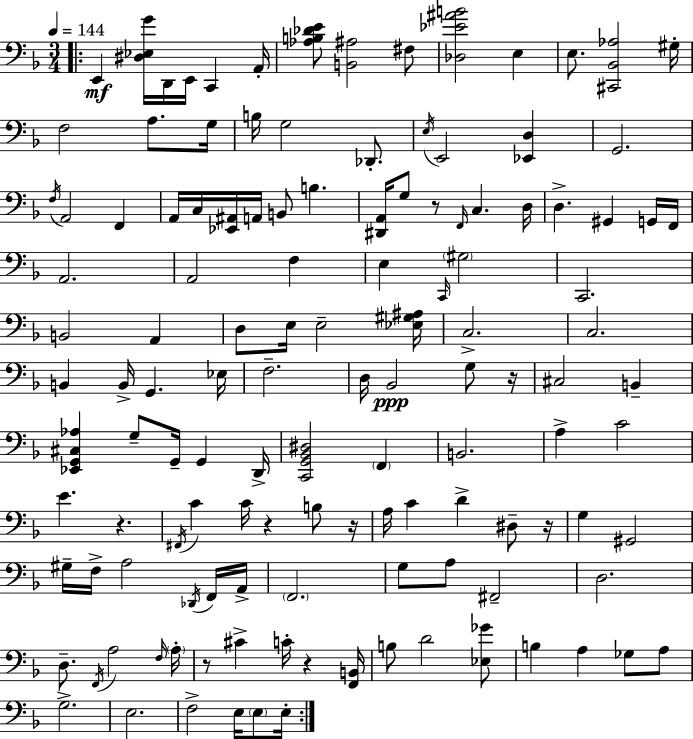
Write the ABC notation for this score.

X:1
T:
M:3/4
L:1/8
Q:1/4=144
K:F clef=bass
|: !mf!E,,2 [^D,_E,G]/2 =D,,/2 =E,,/2 C,,2 .A,,/2 | [_A,=B,_DE] [=B,,^A,]4 ^F, | [_D,_E^A=B]4 =E,2 | E,3/2 [^C,,B,,_A,]4 .^G,/2 |
F,4 A,3/2 G,/2 | =B,/2 G,4 ._D,,3/2 | {/E,/2} E,,4 [_E,,D,]2 | G,,6 |
{/F,/2} A,,4 F,,2 | A,,/2 C,/2 [_E,,^A,,]/2 =A,,/2 =B,, =B,3 | [^D,,A,,]/2 G, z {F,,/2} C,3 =D,/2 | !accent!D,3 ^G,,2 =G,,/2 F,,/2 |
A,,6 | A,,4 F,2 | E,2 {C,,/2} ^G,4 | C,,6 |
=B,,4 A,,2 | D, E,/2 !tenuto!E,4 [_E,^G,^A,]/2 | !accent!C,6 | C,6 |
=B,,2 !accent!=B,,/2 G,,3 _E,/2 | !tenuto!F,6 | D,/2 !ppp!B,,4 G, z/2 | ^C,4 !tenuto!=B,,2 |
[_E,,G,,^C,_A,]2 !tenuto!G, !tenuto!G,,/2 G,,2 !accent!D,,/2 | [C,,G,,B,,^D,]4 F,,2 | =B,,6 | !accent!A,2 C4 |
E3 z3 | {/^F,,/2} C2 C/2 z2 =B, z/2 | A,/2 C2 !accent!D2 !tenuto!^D, z/2 | G,2 ^G,,4 |
!tenuto!^G,/2 !accent!F,/2 A,4 {/_D,,/2} F,,/2 !accent!A,,/2 | F,,6 | G, A, !tenuto!^F,,4 | D,6 |
!tenuto!D,3/2 {/F,,/2} A,4 {F,/2} .A,/2 | z !accent!^C2 .=C/2 z2 [F,,=B,,]/2 | =B, D4 [_E,_G] | =B,2 A,2 _G, A, |
!accent!G,6 | E,6 | !accent!F,4 E,/2 E, .E,/2 :|